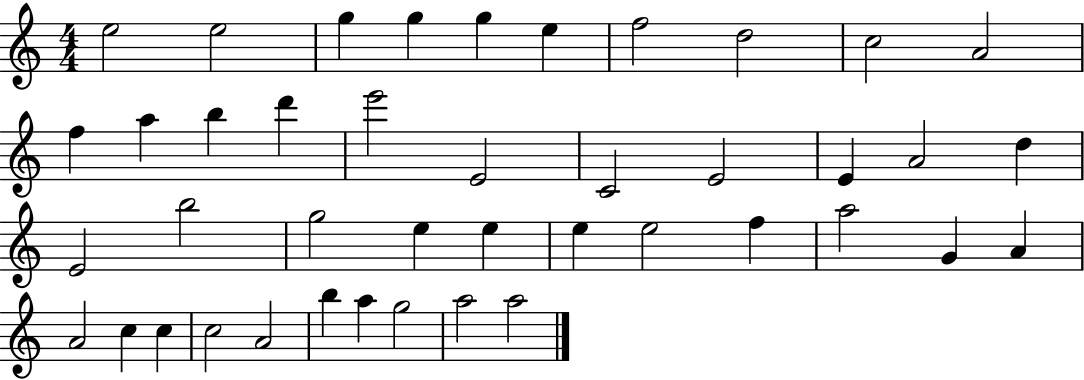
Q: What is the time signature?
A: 4/4